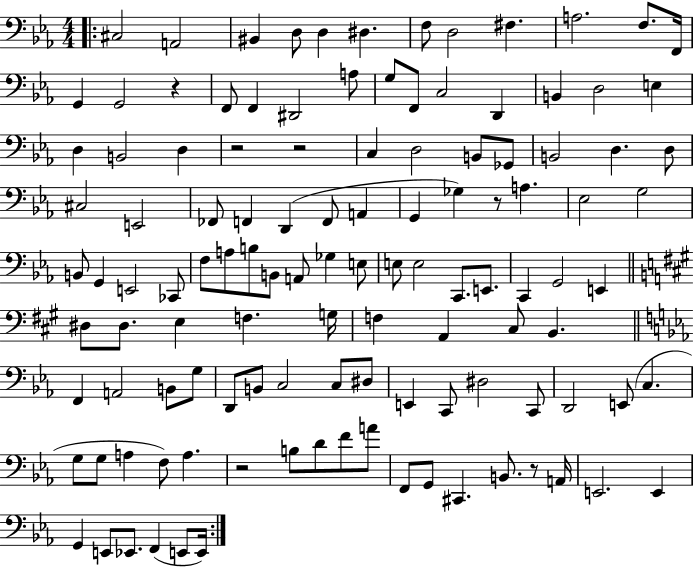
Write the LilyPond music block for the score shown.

{
  \clef bass
  \numericTimeSignature
  \time 4/4
  \key ees \major
  \repeat volta 2 { \bar ".|:" cis2 a,2 | bis,4 d8 d4 dis4. | f8 d2 fis4. | a2. f8. f,16 | \break g,4 g,2 r4 | f,8 f,4 dis,2 a8 | g8 f,8 c2 d,4 | b,4 d2 e4 | \break d4 b,2 d4 | r2 r2 | c4 d2 b,8 ges,8 | b,2 d4. d8 | \break cis2 e,2 | fes,8 f,4 d,4( f,8 a,4 | g,4 ges4) r8 a4. | ees2 g2 | \break b,8 g,4 e,2 ces,8 | f8 a8 b8 b,8 a,8 ges4 e8 | e8 e2 c,8. e,8. | c,4 g,2 e,4 | \break \bar "||" \break \key a \major dis8 dis8. e4 f4. g16 | f4 a,4 cis8 b,4. | \bar "||" \break \key ees \major f,4 a,2 b,8 g8 | d,8 b,8 c2 c8 dis8 | e,4 c,8 dis2 c,8 | d,2 e,8( c4. | \break g8 g8 a4 f8) a4. | r2 b8 d'8 f'8 a'8 | f,8 g,8 cis,4. b,8. r8 a,16 | e,2. e,4 | \break g,4 e,8 ees,8. f,4( e,8 e,16) | }
}